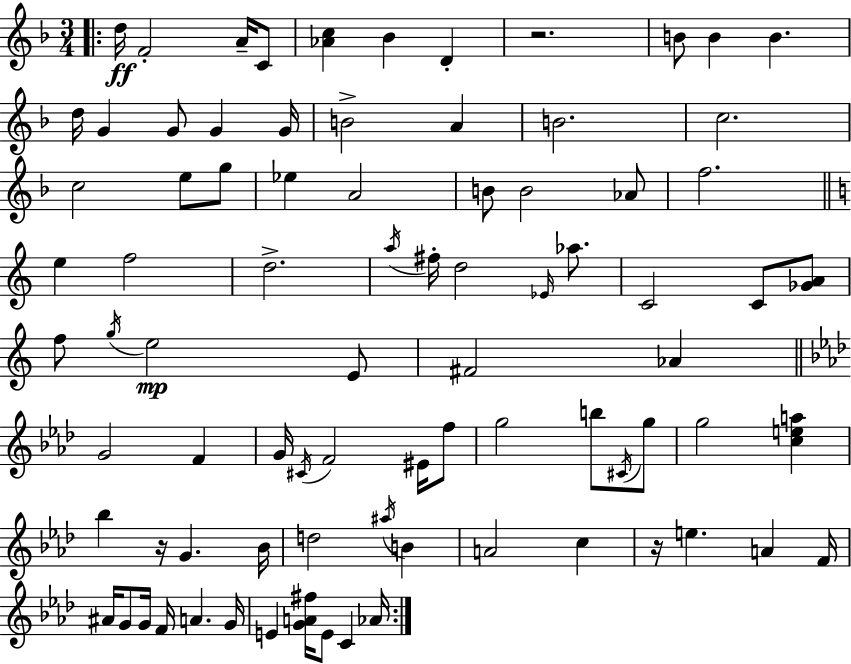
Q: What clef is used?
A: treble